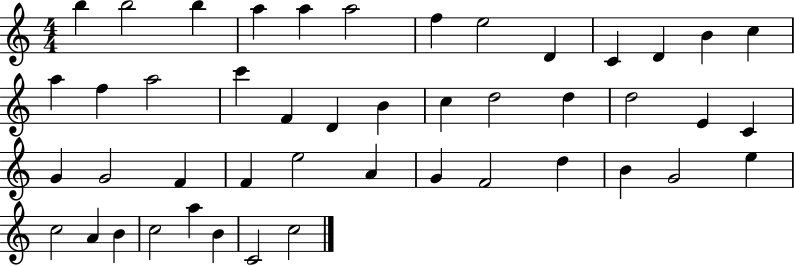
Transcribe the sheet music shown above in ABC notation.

X:1
T:
M:4/4
L:1/8
K:C
b2 b4 b2 | a2 a2 a4 | f2 e4 D2 | C2 D2 B2 c2 |
a2 f2 a4 | c'2 F2 D2 B2 | c2 d4 d2 | d4 E2 C2 |
G2 G4 F2 | F2 e4 A2 | G2 F4 d2 | B2 G4 e2 |
c4 A2 B2 | c4 a2 B2 | C4 c4 |]